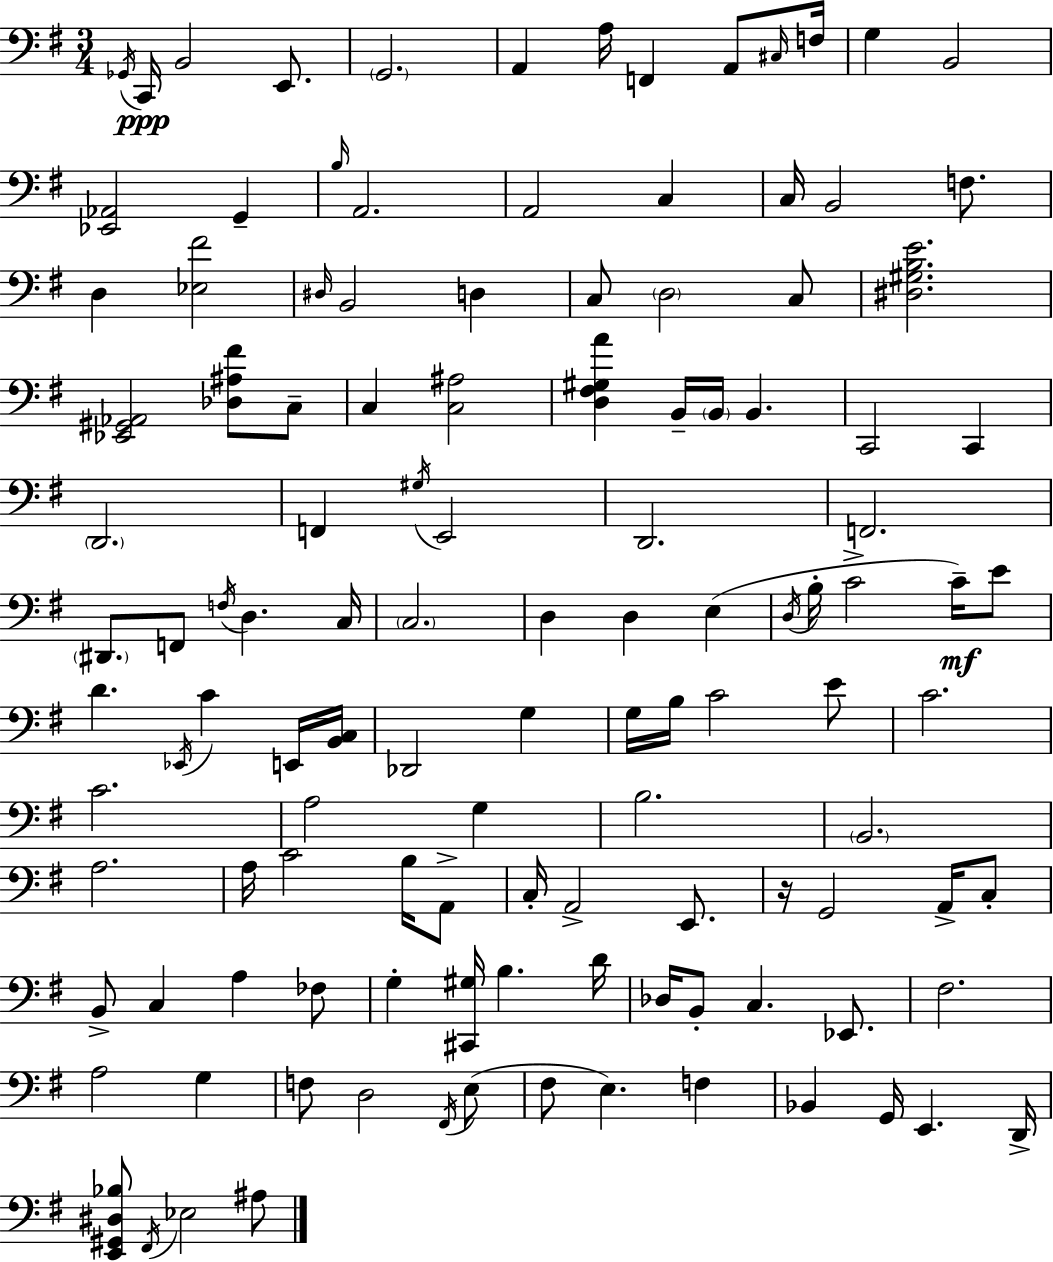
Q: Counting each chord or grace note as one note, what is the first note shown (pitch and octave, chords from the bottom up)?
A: Gb2